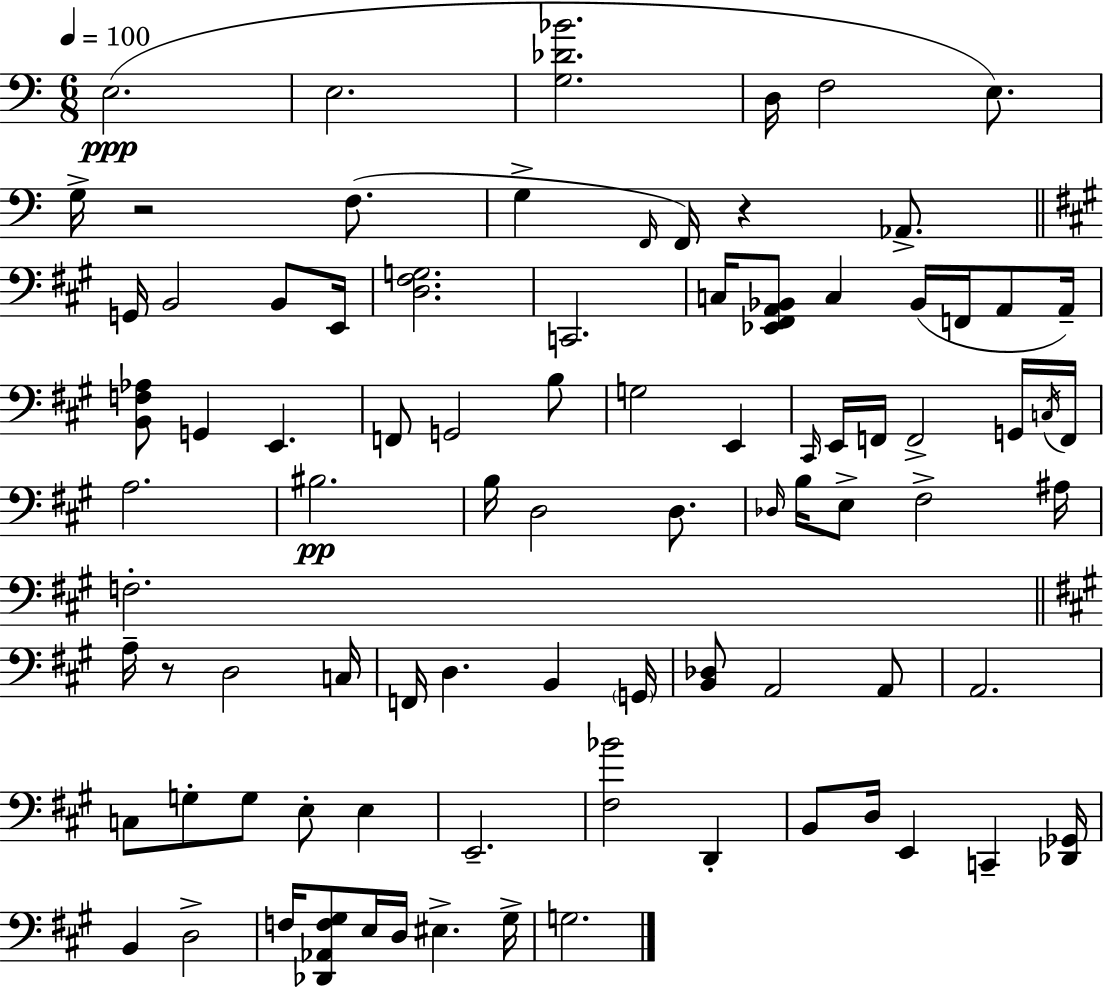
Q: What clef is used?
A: bass